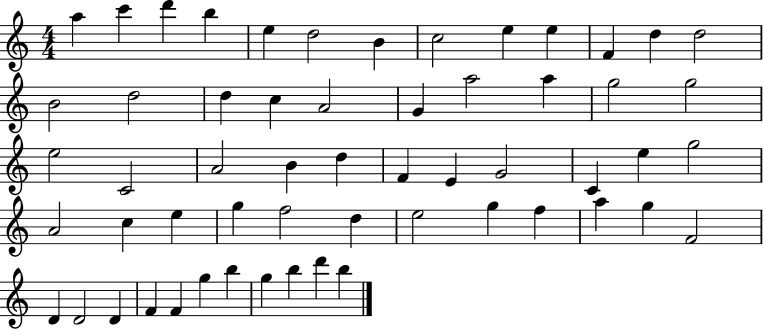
X:1
T:
M:4/4
L:1/8
K:C
a2 c'2 d'2 b2 | e2 d4 B2 | c4 e2 e2 | F2 d2 d4 |
B4 d4 | d2 c2 A4 | G2 a4 a2 | g4 g4 |
e4 C4 | A4 B2 d2 | F2 E2 G4 | C2 e2 g4 |
A4 c2 e2 | g2 f4 d2 | e4 g2 f2 | a2 g2 F4 |
D2 D4 D2 | F2 F2 g2 b2 | g2 b2 d'2 b2 |]